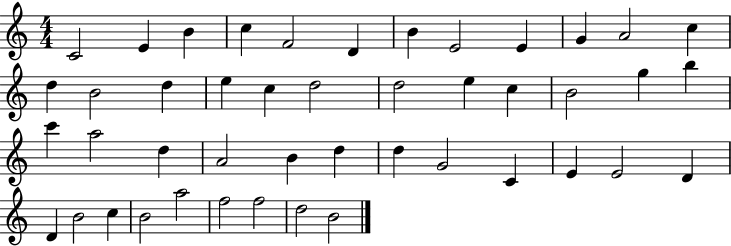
C4/h E4/q B4/q C5/q F4/h D4/q B4/q E4/h E4/q G4/q A4/h C5/q D5/q B4/h D5/q E5/q C5/q D5/h D5/h E5/q C5/q B4/h G5/q B5/q C6/q A5/h D5/q A4/h B4/q D5/q D5/q G4/h C4/q E4/q E4/h D4/q D4/q B4/h C5/q B4/h A5/h F5/h F5/h D5/h B4/h